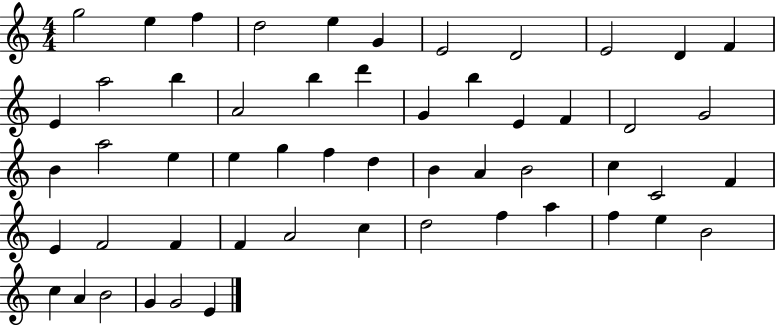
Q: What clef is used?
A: treble